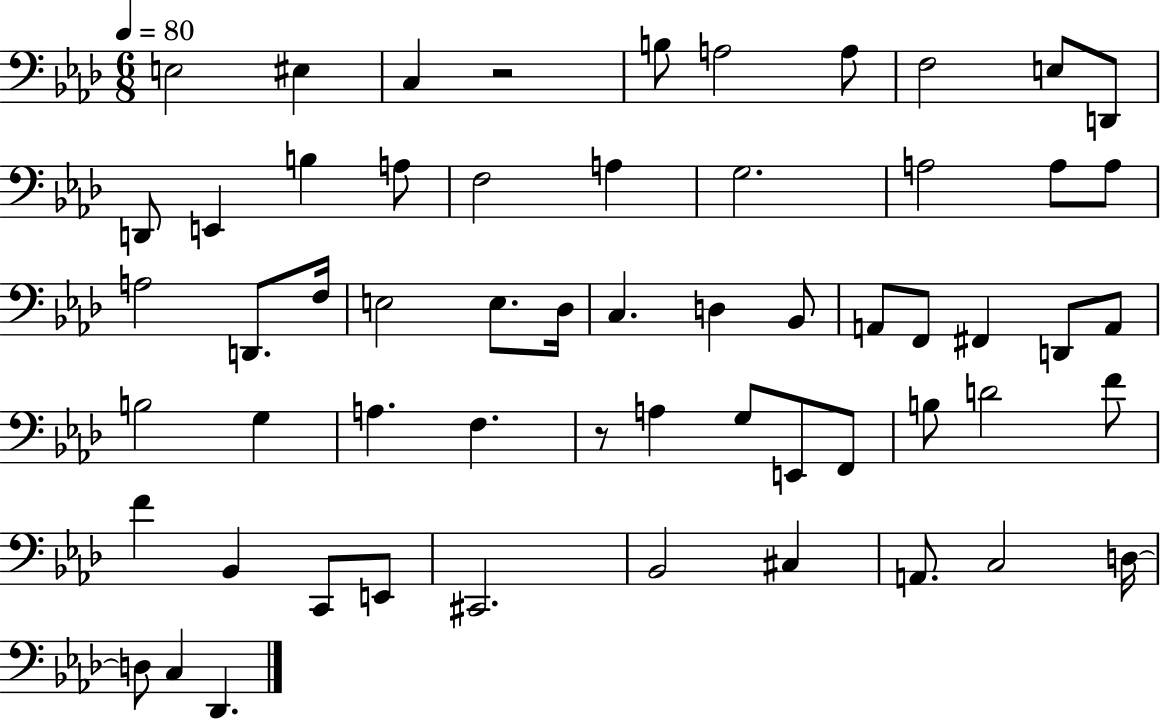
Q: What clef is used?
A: bass